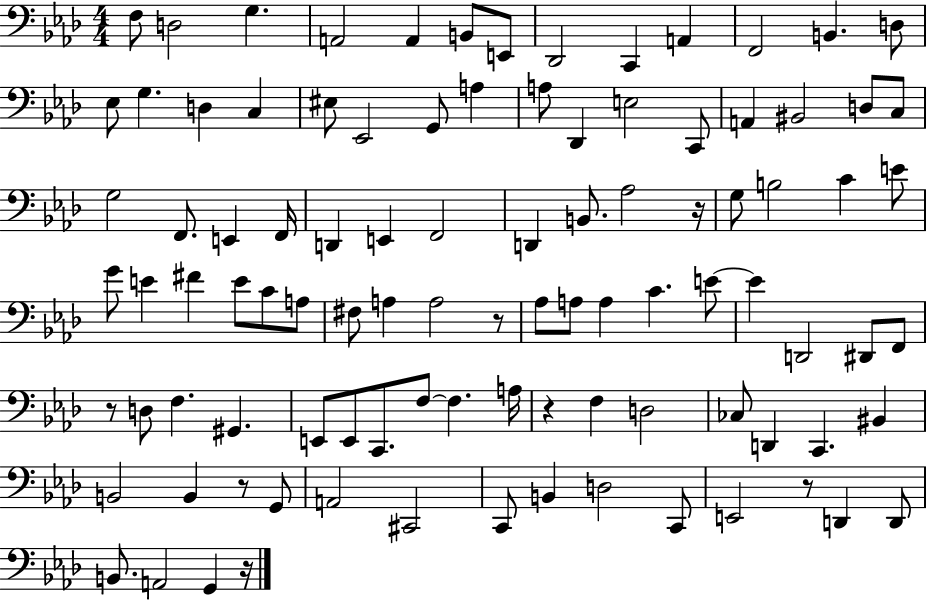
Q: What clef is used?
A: bass